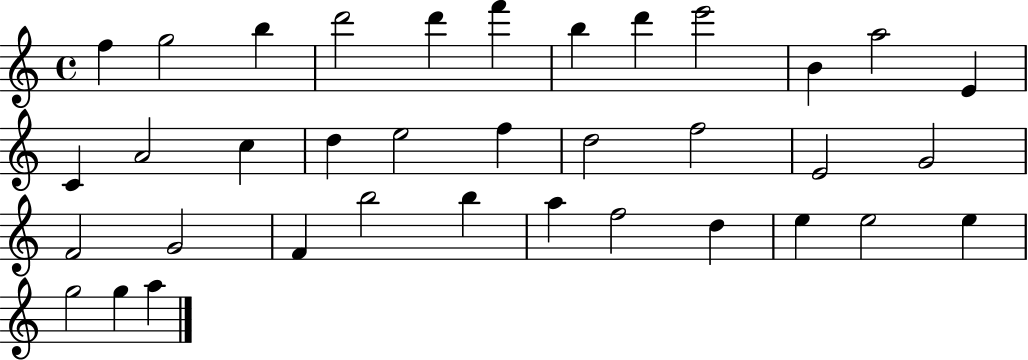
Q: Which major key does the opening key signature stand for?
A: C major